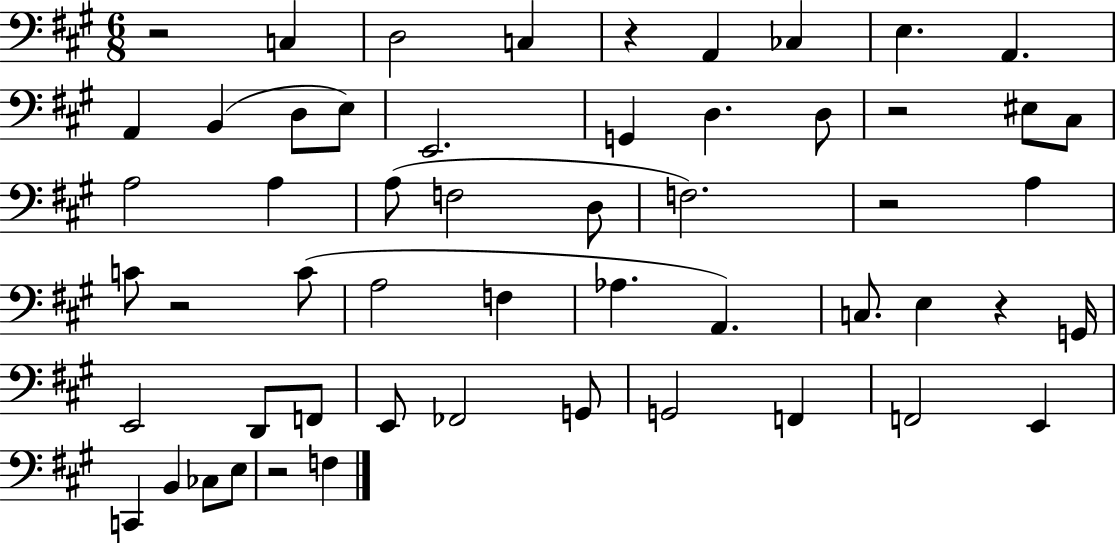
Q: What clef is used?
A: bass